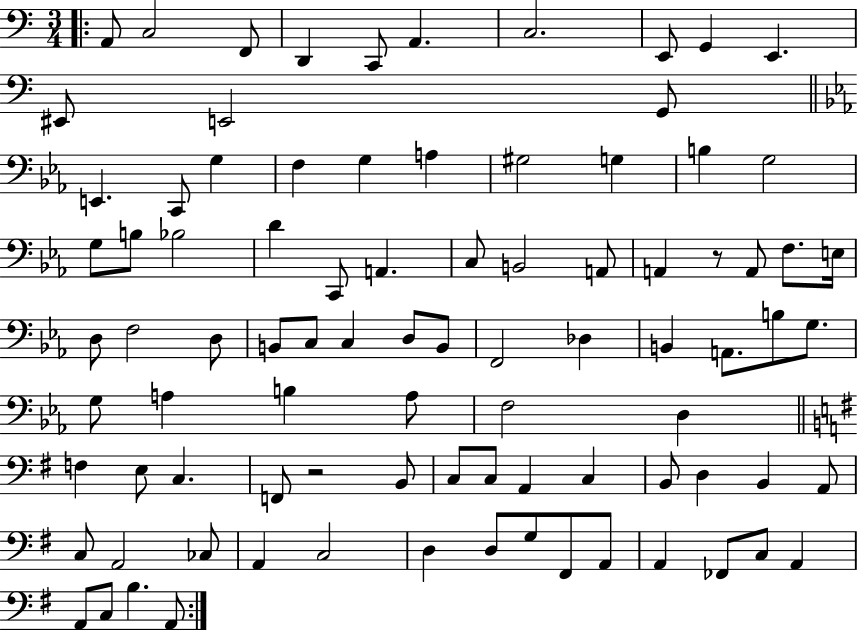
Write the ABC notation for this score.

X:1
T:
M:3/4
L:1/8
K:C clef=bass
|: A,, C,4 F,, | D,,2 C,, A,,3 | C,6 | E,, G,,2 E,,3 |
^E,, =E,,4 G,, ||
K:Eb clef=bass
=E,,3 C,, G,2 | F,2 G,2 =A,2 | ^G,4 =G,2 | =B,2 G,4 |
G, =B, _B,4 | D2 C,, =A,,3 | C, =B,,4 =A,, | =A,,2 z =A,, F,3/2 =E,/2 |
D, F,4 D, | =B,, C, C,2 D, =B,, | F,,4 _D,2 | =B,,2 =A,,3/2 =B, G,3/2 |
G, =A,2 =B,2 =A, | F,4 D,2 ||
K:G clef=bass
=F,2 E, C,3 | =F,, z4 B,, | C, C, A,,2 C,2 | B,, D,2 B,,2 A,, |
C, A,,4 _C, | A,,2 C,4 | D,2 D, G, F,, A,, | A,,2 _F,, C, A,,2 |
A,, C, B,3 A,, :|